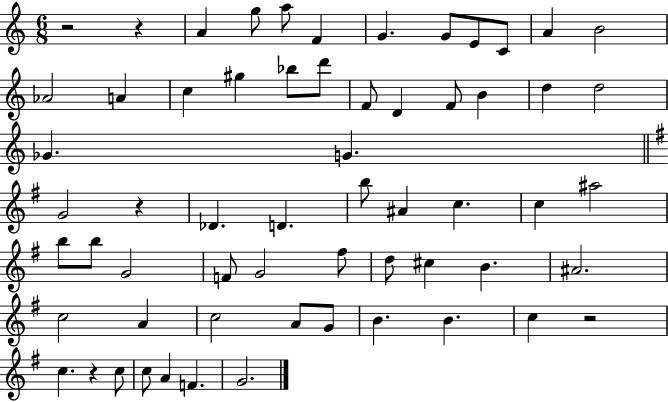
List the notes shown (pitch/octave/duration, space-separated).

R/h R/q A4/q G5/e A5/e F4/q G4/q. G4/e E4/e C4/e A4/q B4/h Ab4/h A4/q C5/q G#5/q Bb5/e D6/e F4/e D4/q F4/e B4/q D5/q D5/h Gb4/q. G4/q. G4/h R/q Db4/q. D4/q. B5/e A#4/q C5/q. C5/q A#5/h B5/e B5/e G4/h F4/e G4/h F#5/e D5/e C#5/q B4/q. A#4/h. C5/h A4/q C5/h A4/e G4/e B4/q. B4/q. C5/q R/h C5/q. R/q C5/e C5/e A4/q F4/q. G4/h.